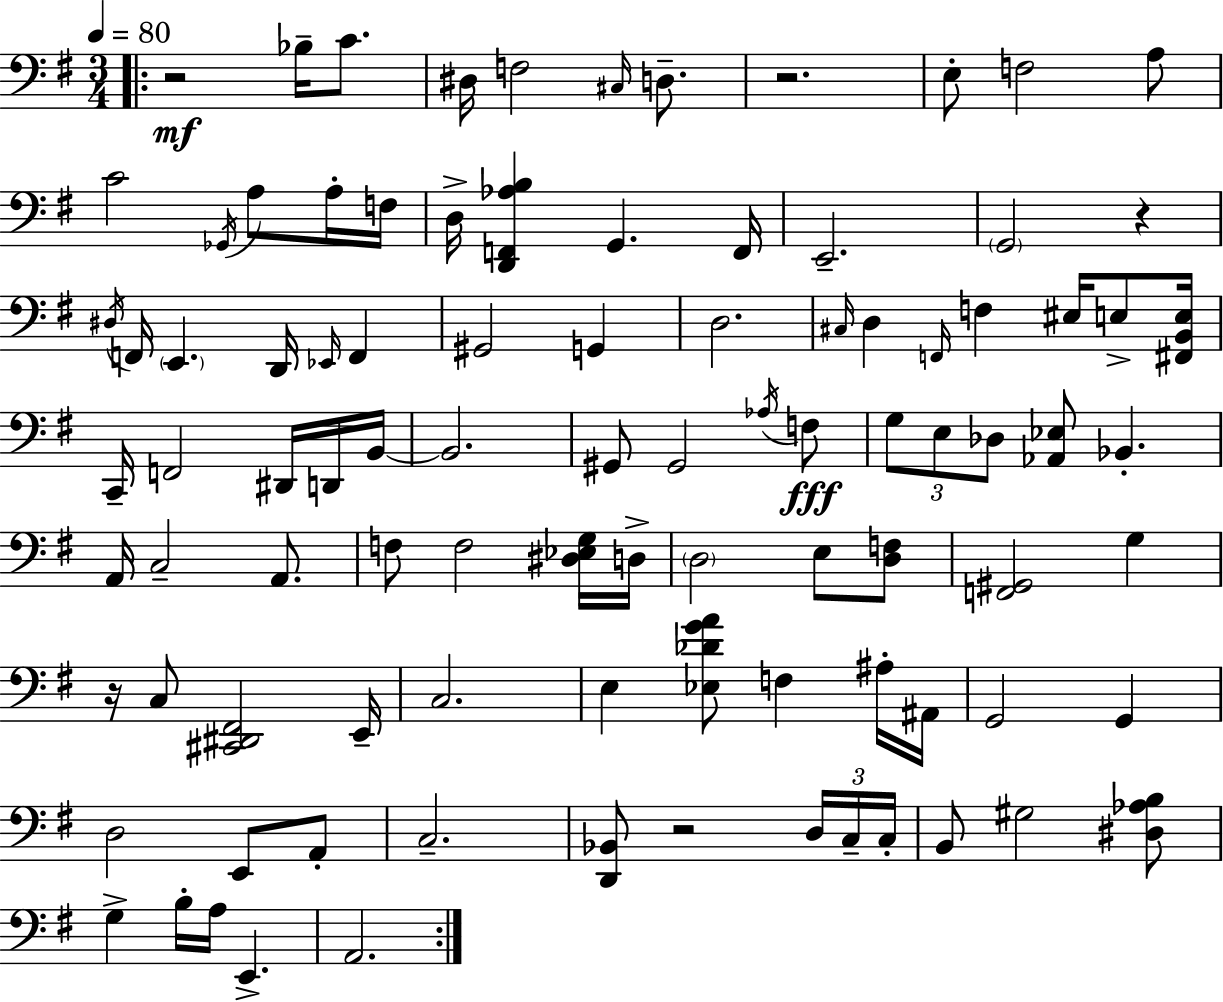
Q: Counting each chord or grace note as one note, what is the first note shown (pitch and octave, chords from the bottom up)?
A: Bb3